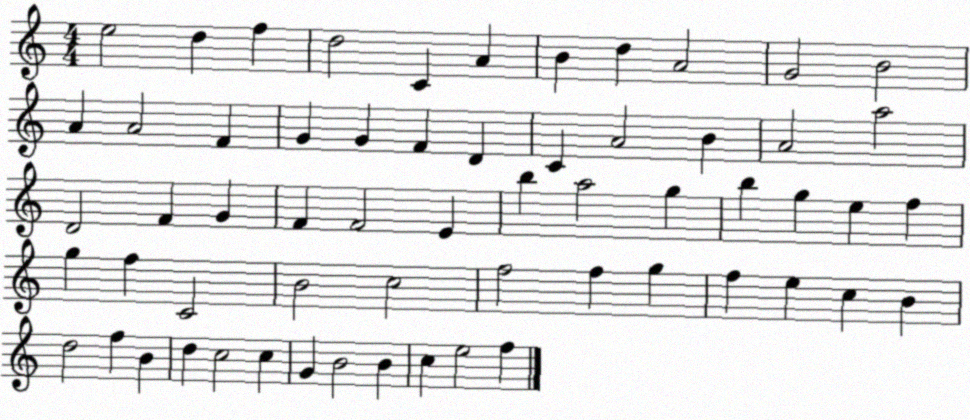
X:1
T:
M:4/4
L:1/8
K:C
e4 d2 f2 | d4 C2 A2 | B2 d2 A4 | G4 B4 |
A2 A4 F2 | G2 G2 F2 D2 | C2 A4 B2 | A4 a4 |
D4 F2 G2 | F2 F4 E2 | b2 a4 g2 | b2 g2 e2 f2 |
g2 f2 C4 | B4 c4 | f4 f2 g2 | f2 e2 c2 B2 |
d4 f2 B2 | d2 c4 c2 | G2 B4 B2 | c2 e4 f2 |]